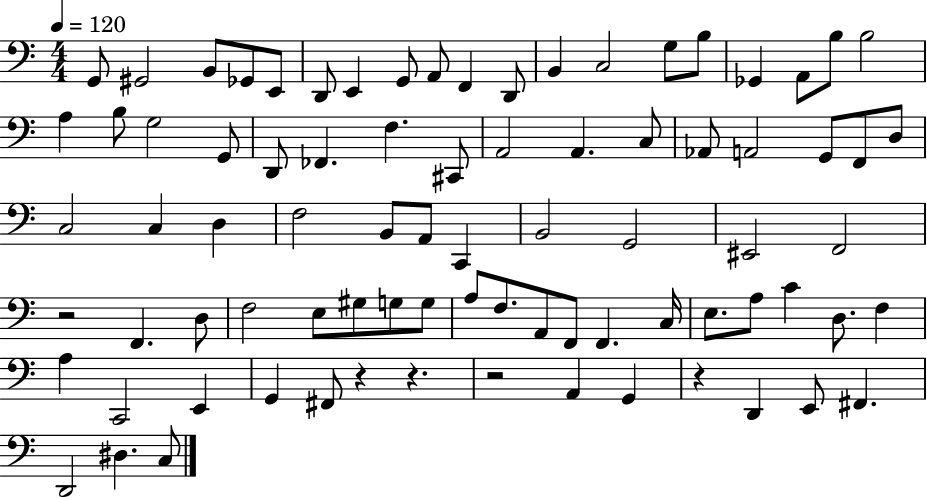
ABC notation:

X:1
T:
M:4/4
L:1/8
Q:1/4=120
K:C clef=bass
G,, ^G,,4 B,, _G,, E,, | D,, E,,2 G,, A,, F,,2 D,, | B,,2 C,4 G, B, | _G,,2 A,, B, B,4 |
A,2 B, G,4 G,, | D,, _F,,3 =F,3 ^C,, | A,,4 A,,3 C, | _A,, =A,,4 G,, F,, D, |
C,4 C,2 D,2 | F,4 B,, A,, C,,2 | B,,4 G,,4 | ^E,,4 F,,4 |
z4 F,,3 D, | F,4 E, ^G, =G, =G, | A, F,3/2 A,, F,, F,,3 C,/2 | E,3/2 A, C2 D,3/2 F,2 |
A,2 C,,4 E,,2 | G,,2 ^F,, z2 z3 | z4 A,,2 G,,2 | z2 D,,2 E,, ^F,,3 |
D,,4 ^D,3 C, |]